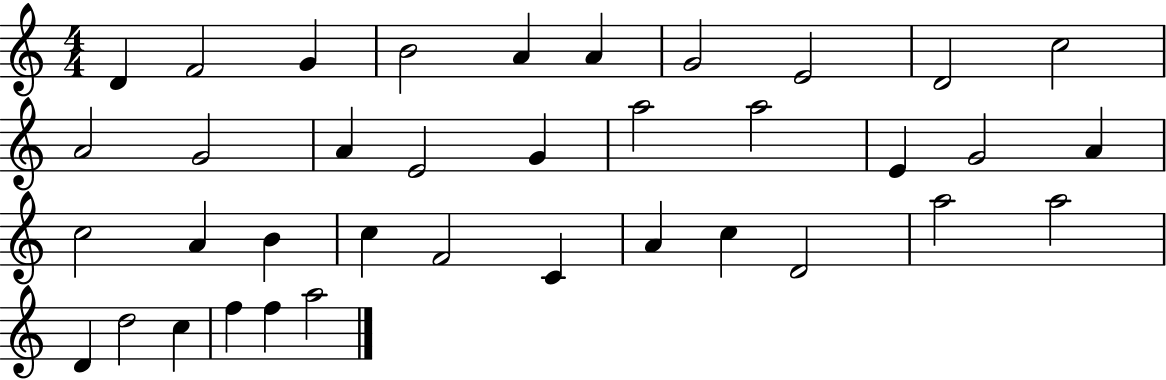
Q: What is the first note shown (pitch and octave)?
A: D4